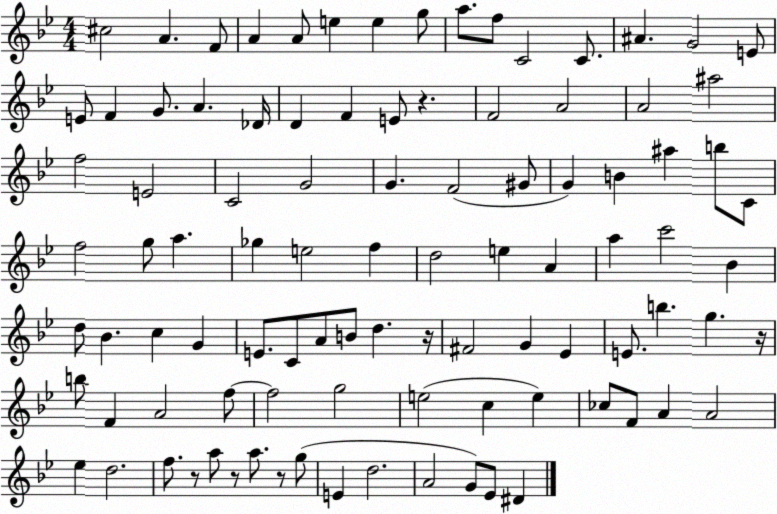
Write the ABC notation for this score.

X:1
T:
M:4/4
L:1/8
K:Bb
^c4 A3 F | A2 A =e2 =e2 g | a3/2 f C4 C3/2 | ^A3 G4 =E |
=E F2 G3/2 A3 _D/2 | D2 F2 =E z3 | F4 A4 | A4 ^a4 |
f4 =E4 | C4 G4 | G3 (F4 ^G | G2) =B2 ^a2 =b C |
f4 g a3 | _g2 =e4 f2 | d4 =e2 A2 | a2 c'4 B2 |
d B3 c2 G2 | =E3/2 C A =B d3 z/2 | ^F4 G2 E2 | =E3/2 =b3 g3 z/2 |
=b F2 A4 f- | f4 g4 | (=e4 c2 =e2) | _c F A2 A4 |
e2 d6 | f3/2 z a z a3/2 z (g | =E2 d6 | A4 G) E ^D2 |]